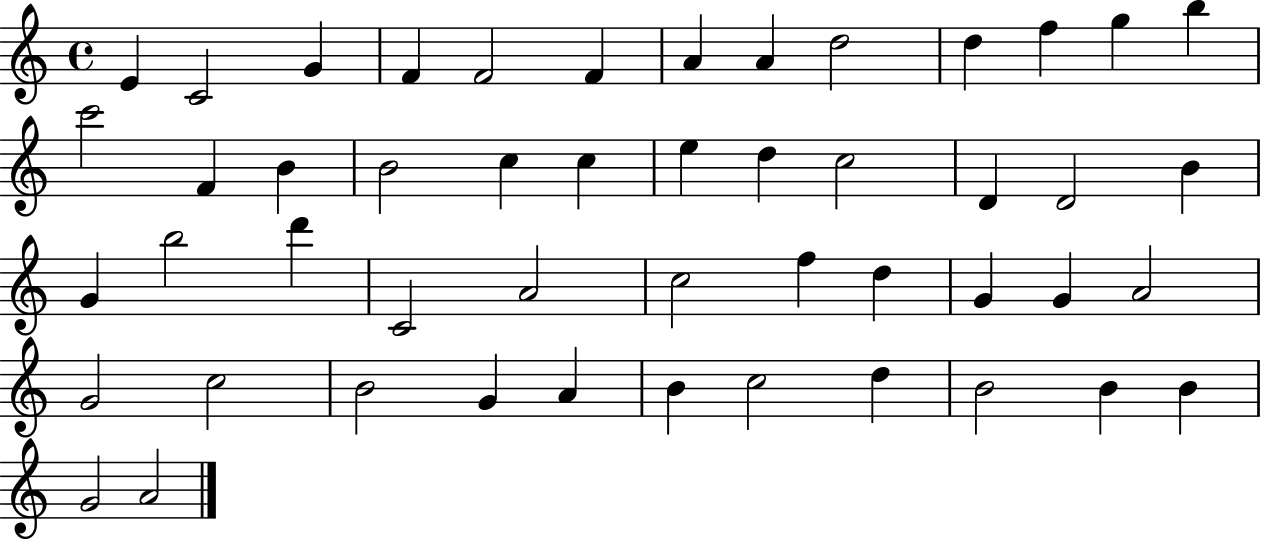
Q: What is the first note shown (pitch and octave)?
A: E4